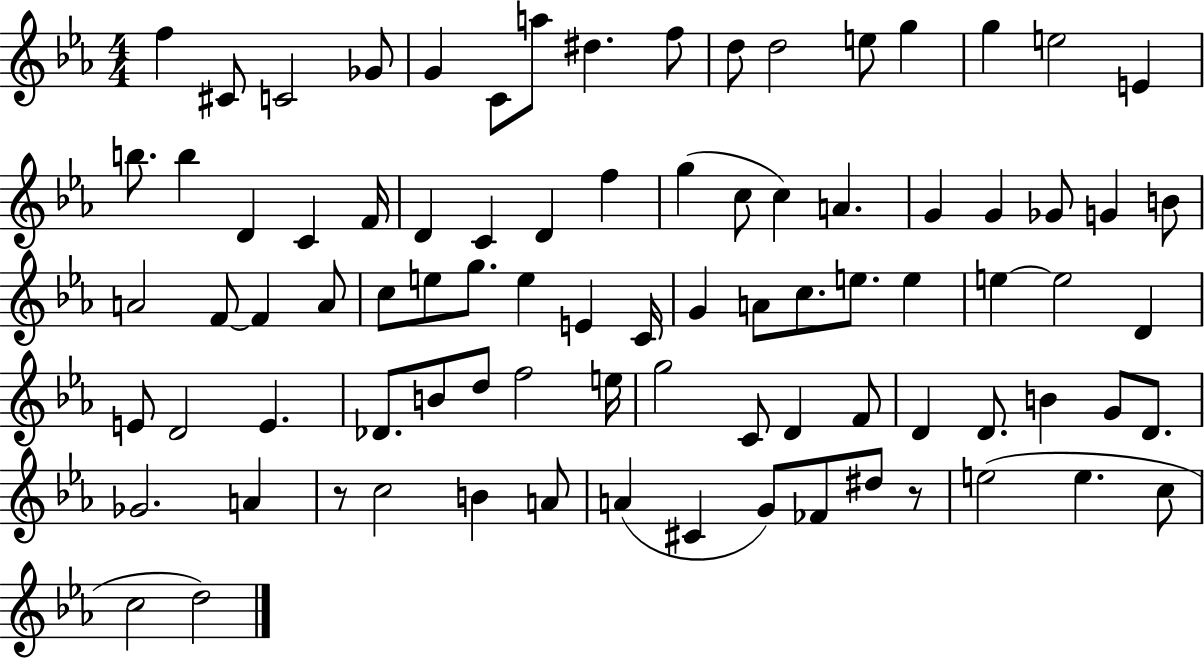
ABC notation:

X:1
T:
M:4/4
L:1/8
K:Eb
f2 ^C =C4 _G | G2 C =a ^d3 f | d d4 =e g2 | g2 =e4 =E2 |
=b3/2 =b2 D2 C2 F/2 | D2 C2 D2 f2 | (g2 c c2) =A3 | G2 G2 _G =G2 =B |
=A4 F- F2 =A | c =e g3/2 =e2 =E2 C/2 | G2 =A c3/2 =e3/2 =e2 | =e2- =e4 D2 |
=E D4 =E3 | _D3/2 =B =d f4 =e/2 | g4 C D2 F | D2 D3/2 =B2 G D3/2 |
_G6 =A2 | z c4 =B2 =A | (=A2 ^C2 G) _F ^d z | (=e4 =e3 c |
c4 d4) |]